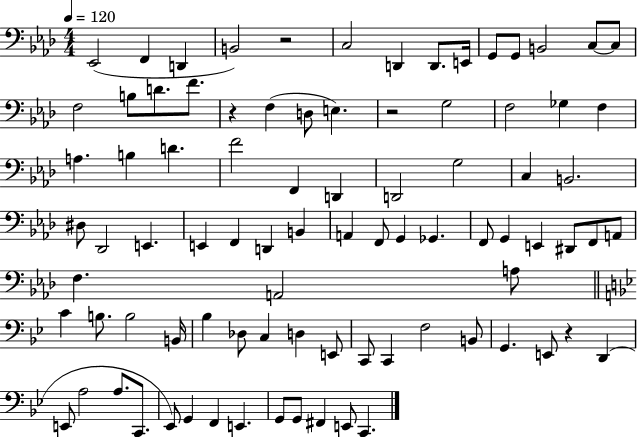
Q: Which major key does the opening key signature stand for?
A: Ab major